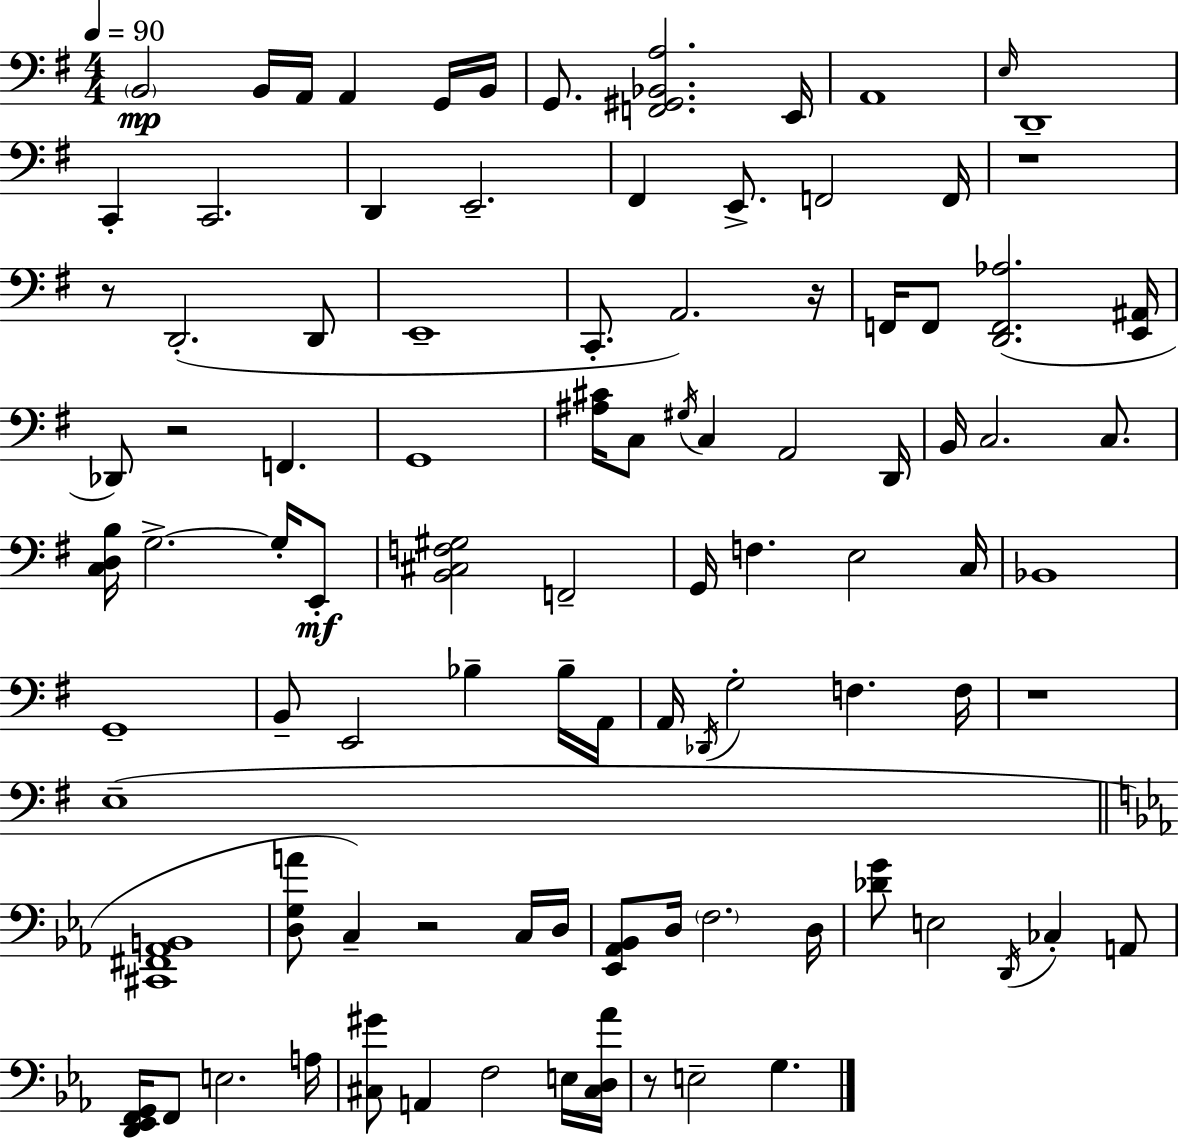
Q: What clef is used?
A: bass